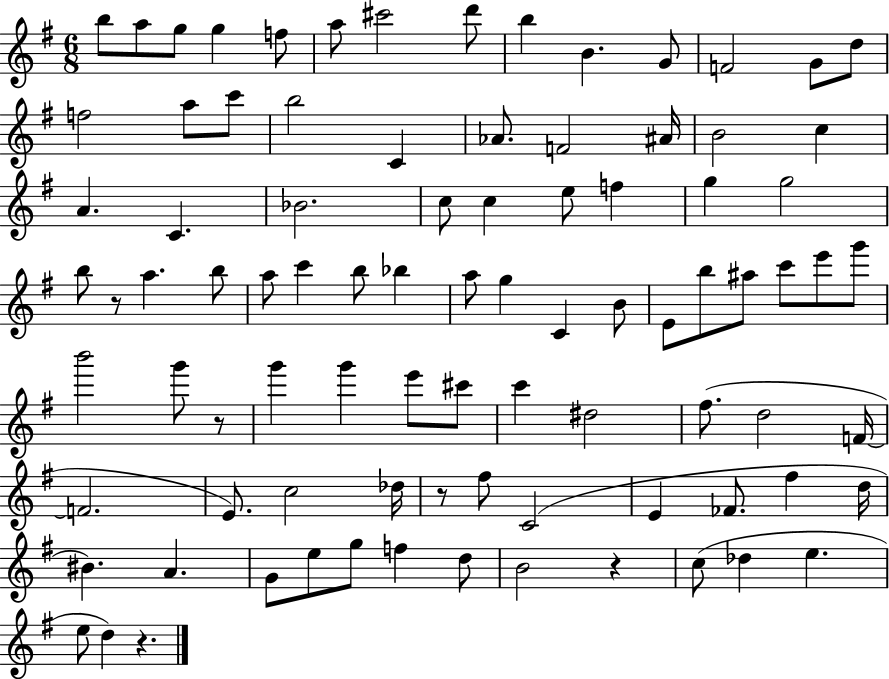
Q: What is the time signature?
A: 6/8